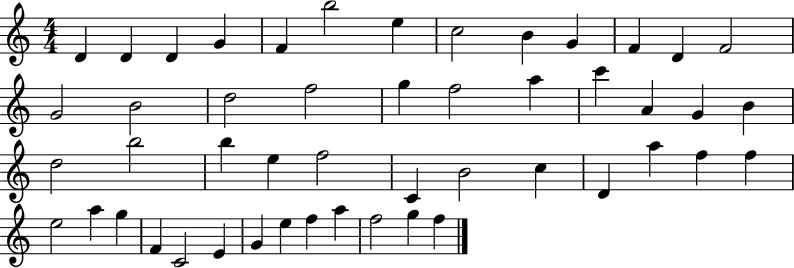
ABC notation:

X:1
T:
M:4/4
L:1/8
K:C
D2 D2 D2 G2 | F2 b4 e2 | c4 B2 G2 | F2 D2 F4 |
G4 B4 | d4 f4 | g2 f4 a2 | c'2 A2 G2 B2 |
d4 b4 | b2 e2 f4 | C2 B4 c2 | D2 a2 f2 f2 |
e4 a2 g2 | F2 C4 E2 | G2 e2 f2 a2 | f4 g2 f2 |]